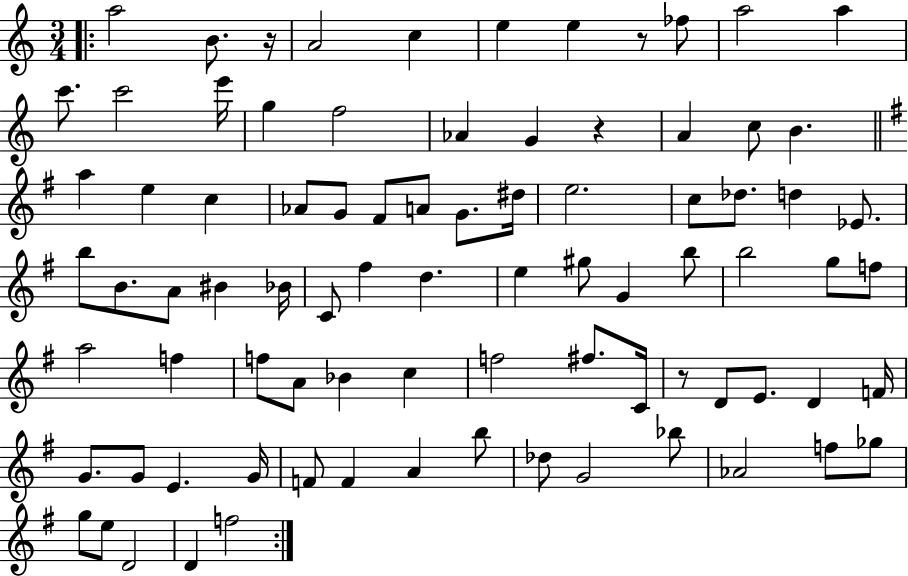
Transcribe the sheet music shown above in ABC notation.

X:1
T:
M:3/4
L:1/8
K:C
|: a4 B3/2 z/2 | A4 c2 | e2 e2 z _f | a4 a2 |
c'3/2 c'4 e'/2 | g2 f4 | _A2 G2 z2 | A2 c B3 ||
K:G
a2 e2 c2 | _A G F =A G3/2 ^d/2 | e6 | c _d3/2 =d2 _E3/2 |
b B3/2 A ^B2 _B/2 | C f2 d3 | e2 ^g =G2 b | b4 g =f |
a4 =f2 | =f A _B2 c2 | =f4 ^f3/2 C/2 | z D E3/2 D2 =F/2 |
G3/2 G E3 G/2 | =F =F2 A2 b | _d G4 _b | _A4 =f _g |
g e D4 | D2 =f4 :|